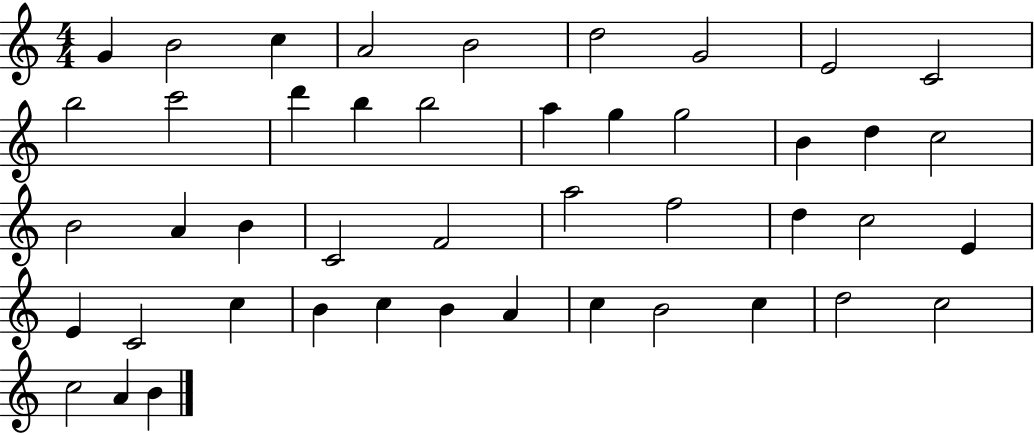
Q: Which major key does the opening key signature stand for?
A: C major